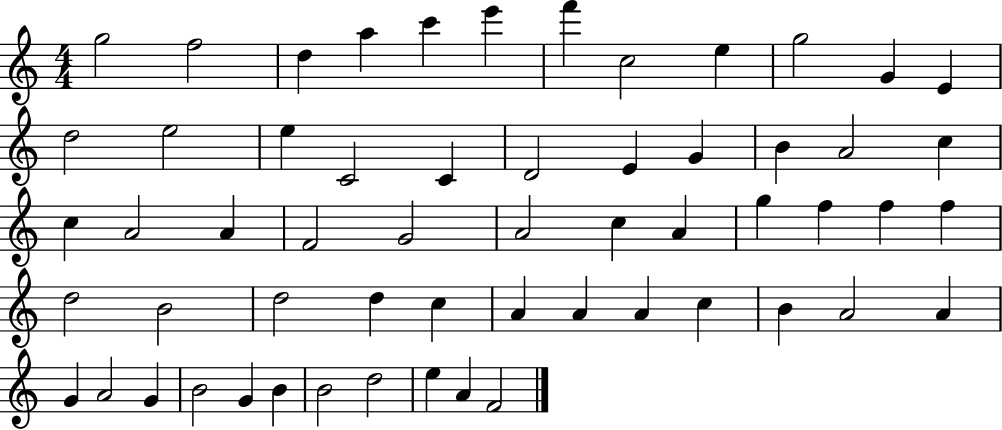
{
  \clef treble
  \numericTimeSignature
  \time 4/4
  \key c \major
  g''2 f''2 | d''4 a''4 c'''4 e'''4 | f'''4 c''2 e''4 | g''2 g'4 e'4 | \break d''2 e''2 | e''4 c'2 c'4 | d'2 e'4 g'4 | b'4 a'2 c''4 | \break c''4 a'2 a'4 | f'2 g'2 | a'2 c''4 a'4 | g''4 f''4 f''4 f''4 | \break d''2 b'2 | d''2 d''4 c''4 | a'4 a'4 a'4 c''4 | b'4 a'2 a'4 | \break g'4 a'2 g'4 | b'2 g'4 b'4 | b'2 d''2 | e''4 a'4 f'2 | \break \bar "|."
}